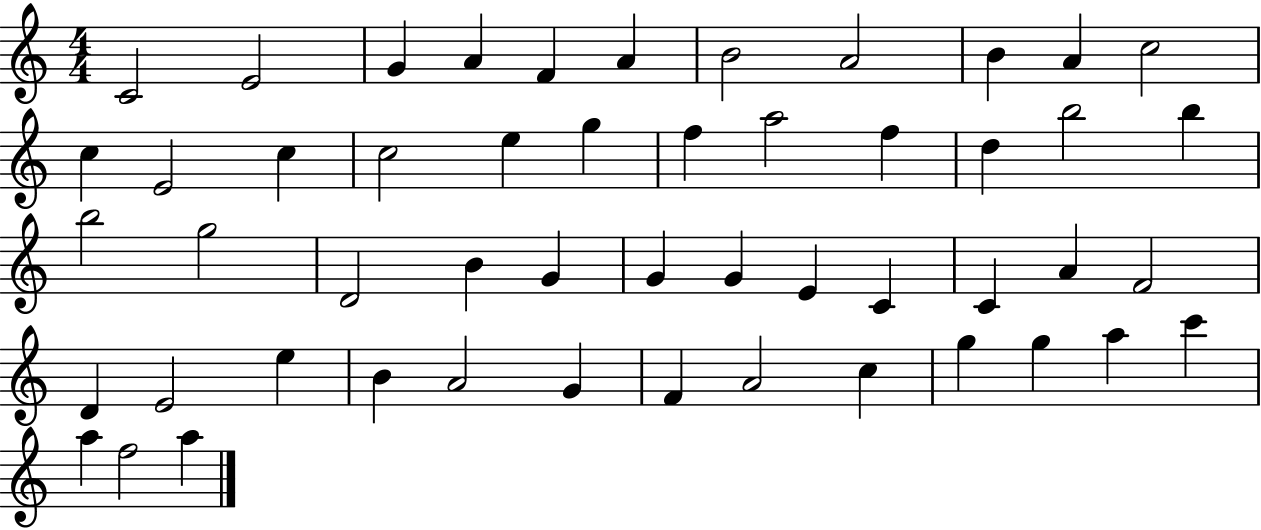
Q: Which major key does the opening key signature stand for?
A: C major